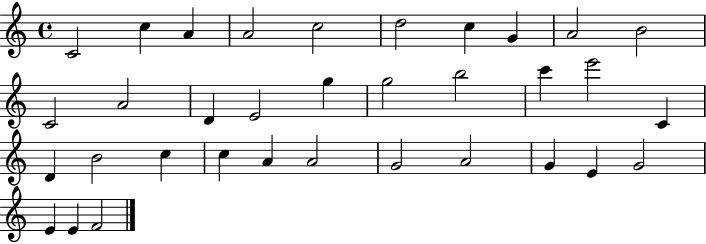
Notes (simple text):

C4/h C5/q A4/q A4/h C5/h D5/h C5/q G4/q A4/h B4/h C4/h A4/h D4/q E4/h G5/q G5/h B5/h C6/q E6/h C4/q D4/q B4/h C5/q C5/q A4/q A4/h G4/h A4/h G4/q E4/q G4/h E4/q E4/q F4/h